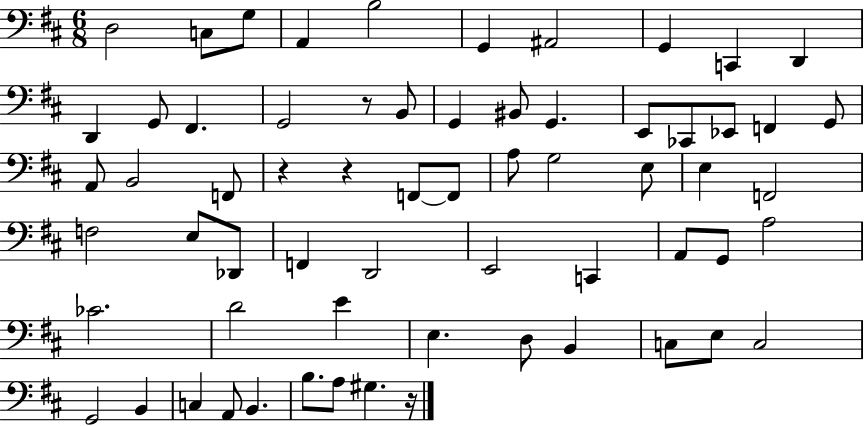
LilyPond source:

{
  \clef bass
  \numericTimeSignature
  \time 6/8
  \key d \major
  d2 c8 g8 | a,4 b2 | g,4 ais,2 | g,4 c,4 d,4 | \break d,4 g,8 fis,4. | g,2 r8 b,8 | g,4 bis,8 g,4. | e,8 ces,8 ees,8 f,4 g,8 | \break a,8 b,2 f,8 | r4 r4 f,8~ f,8 | a8 g2 e8 | e4 f,2 | \break f2 e8 des,8 | f,4 d,2 | e,2 c,4 | a,8 g,8 a2 | \break ces'2. | d'2 e'4 | e4. d8 b,4 | c8 e8 c2 | \break g,2 b,4 | c4 a,8 b,4. | b8. a8 gis4. r16 | \bar "|."
}